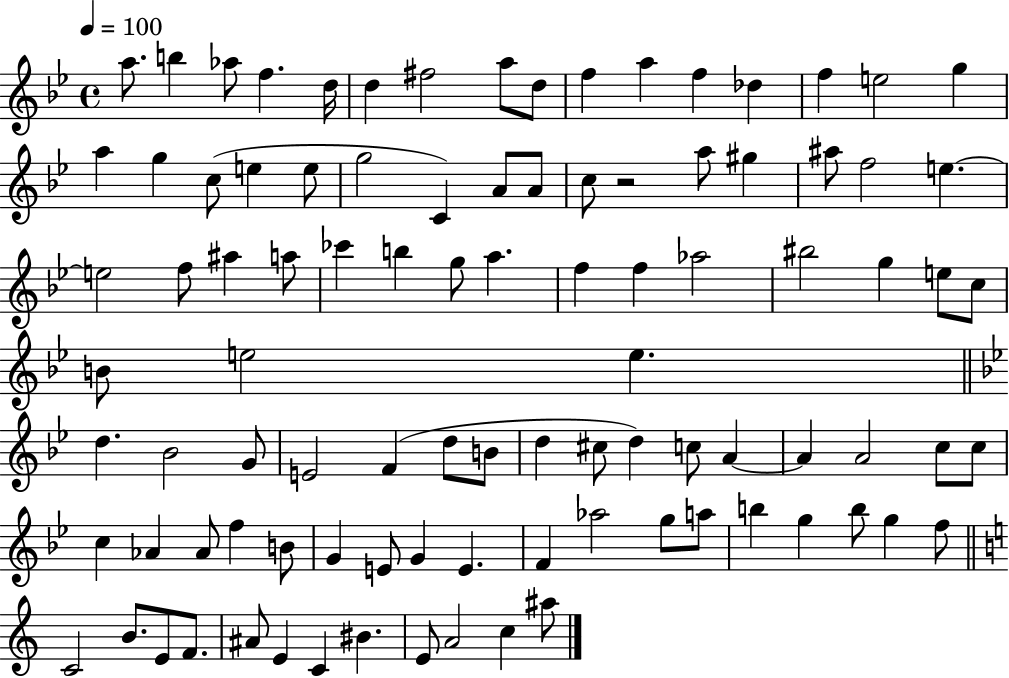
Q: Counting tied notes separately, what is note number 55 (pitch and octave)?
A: D5